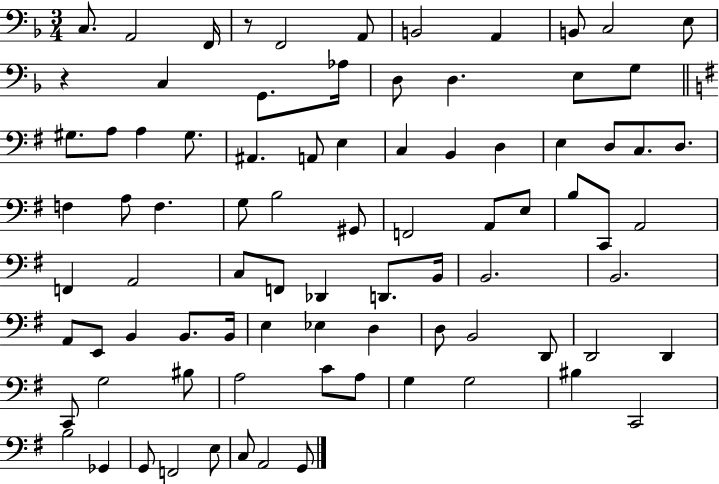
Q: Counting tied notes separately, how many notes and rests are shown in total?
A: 85